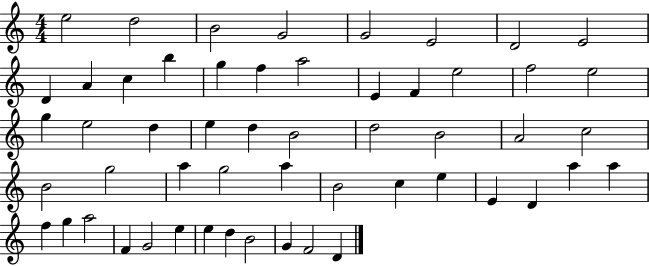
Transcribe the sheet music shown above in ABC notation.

X:1
T:
M:4/4
L:1/8
K:C
e4 d4 | B4 G4 | G4 E4 | D4 E4 |
D2 A2 c2 b2 | g2 f2 a4 | E2 F2 e4 | f4 e4 |
g2 e4 d2 | e2 d2 B4 | d4 B4 | A4 c4 |
B4 g4 | a2 g4 a2 | B4 c2 e2 | E2 D2 a2 a2 |
f2 g2 a4 | F2 G4 e2 | e2 d2 B4 | G2 F4 D2 |]